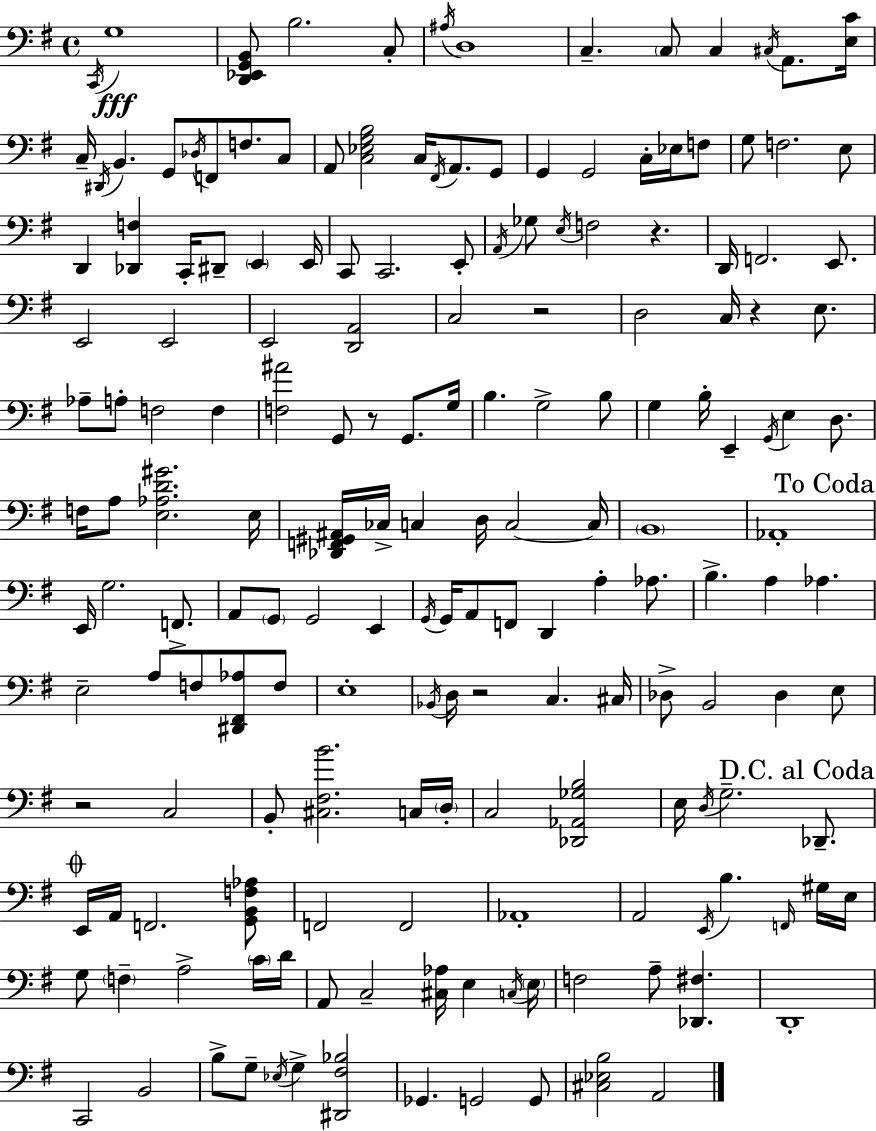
{
  \clef bass
  \time 4/4
  \defaultTimeSignature
  \key e \minor
  \acciaccatura { c,16 }\fff g1 | <d, ees, g, b,>8 b2. c8-. | \acciaccatura { ais16 } d1 | c4.-- \parenthesize c8 c4 \acciaccatura { cis16 } a,8. <e c'>16 | \break c16-- \acciaccatura { dis,16 } b,4. g,8 \acciaccatura { des16 } f,8 f8. c8 | a,8 <c ees g b>2 c16 \acciaccatura { fis,16 } a,8. g,8 | g,4 g,2 c16-. ees16 f8 | g8 f2. e8 | \break d,4 <des, f>4 c,16-. dis,8-- \parenthesize e,4 e,16 | c,8 c,2. e,8-. | \acciaccatura { a,16 } ges8 \acciaccatura { e16 } f2 r4. | d,16 f,2. e,8. | \break e,2 e,2 | e,2 <d, a,>2 | c2 r2 | d2 c16 r4 e8. | \break aes8-- a8-. f2 f4 | <f ais'>2 g,8 r8 g,8. g16 | b4. g2-> b8 | g4 b16-. e,4-- \acciaccatura { g,16 } e4 d8. | \break f16 a8 <e aes d' gis'>2. e16 | <des, f, gis, ais,>16 ces16-> c4 d16 c2~ c16 | \parenthesize b,1 | aes,1-. | \break \once \override Score.RehearsalMark.break-visibility = #begin-of-line-invisible \once \override Score.RehearsalMark.self-alignment-X = #RIGHT \mark "To Coda" e,16 g2. f,8.-> | a,8 \parenthesize g,8 g,2 e,4 | \acciaccatura { g,16 } g,16 a,8 f,8 d,4 a4-. aes8. | b4.-> a4 aes4. | \break e2-- a8 f8 <dis, fis, aes>8 f8 | e1-. | \acciaccatura { bes,16 } d16 r2 c4. cis16 | des8-> b,2 des4 e8 | \break r2 c2 | b,8-. <cis fis b'>2. c16 \parenthesize d16-. | c2 <des, aes, ges b>2 | e16 \acciaccatura { d16 } g2.-- des,8.-- | \break \once \override Score.RehearsalMark.break-visibility = #begin-of-line-invisible \once \override Score.RehearsalMark.self-alignment-X = #RIGHT \mark "D.C. al Coda" <>^\markup { \musicglyph "scripts.coda" } e,16 a,16 f,2. <g, b, f aes>8 | f,2 f,2 | aes,1-. | a,2 \acciaccatura { e,16 } b4. \grace { f,16 } gis16 e16 | \break g8 \parenthesize f4-- a2-> \parenthesize c'16 d'16 | a,8 c2-- <cis aes>16 e4 \acciaccatura { c16 } \parenthesize e16 | f2 a8-- <des, fis>4. | d,1-. | \break c,2 b,2 | b8-> g8-- \acciaccatura { ees16 } g4-> <dis, fis bes>2 | ges,4. g,2 g,8 | <cis ees b>2 a,2 | \break \bar "|."
}